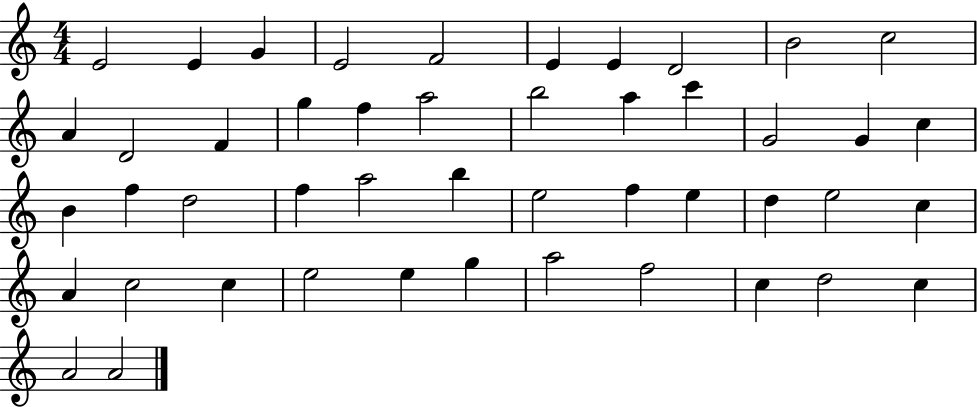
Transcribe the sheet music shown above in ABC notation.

X:1
T:
M:4/4
L:1/8
K:C
E4 E2 G2 | E4 F4 | E2 E2 D4 | B4 c4 |
A2 D4 F2 | g2 f2 a4 | b4 a2 c'2 | G4 G2 c2 |
B2 f2 d4 | f2 a4 b2 | e4 f2 e2 | d2 e4 c2 |
A2 c4 c2 | e4 e2 g2 | a4 f4 | c2 d4 c2 |
A4 A4 |]